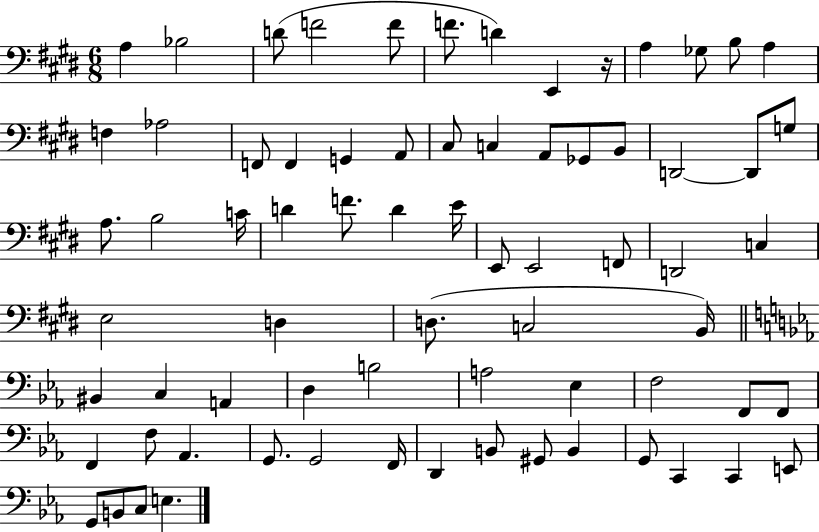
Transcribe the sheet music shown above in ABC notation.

X:1
T:
M:6/8
L:1/8
K:E clef=bass
A,2 _B,4 | (=D =F4 =F | =F3/2 =D2) E,,2 z/2 | A,2 _G, B, A,2 |
=F,2 _A,4 | =F,, =F,,2 =G,,2 A,, | C, =C,2 A,, _G,, B,, | =D,,4- =D,, =G, |
A,3/2 B,4 =C/2 | =D2 =F3/2 =D2 E/2 | E,, E,,4 =F,, | =D,,4 =C,2 |
E,4 =D,2 | (=D,3/2 =C,4 B,,/2) ||
K:Eb clef=bass
^B,,2 C,2 =A,,2 | D,2 =B,4 | =A,4 E,2 | F,4 F,, F,, |
F,,2 F, A,,3 | G,,3/2 G,,4 F,,/2 | D,,2 =B,, ^G,, =B,,2 | G,, C,,2 C,,2 =E,, |
G,, =B,, C, =E,3 |]